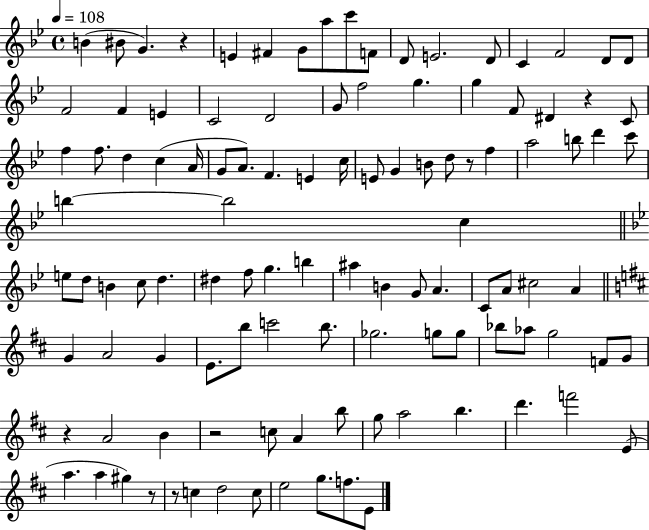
X:1
T:
M:C
L:1/8
Q:1/4=108
K:Bb
(=B2 ^B G3) z2 | =E2 ^F2 G a c' =F | D =E6 D | C2 F4 D D |
F4 F2 =E2 | C4 D4 | G f4 g3 | g2 F ^D2 z2 C |
f2 f3/2 d2 (c2 A/2 | G A3/2) F3 =E2 c/2 | =E G2 =B d z f2 | a4 =b d'2 c' |
=b2- =b4 c2 ||
K:Bb
=e d =B2 c d3 | ^d2 f g3 =b2 | ^a2 =B2 G =A3 | C A ^c4 A2 ||
K:D
G2 A4 G2 | E3/2 b =c'4 b3/2 | _g6 =g =g | _b _a g4 =F G |
z2 A4 B2 | z4 =c A2 b | g a4 b3 | d'3 =f'4 (E |
a3 a2 ^g2) z | z =c2 d4 =c | e4 g3/2 =f3/2 E |]